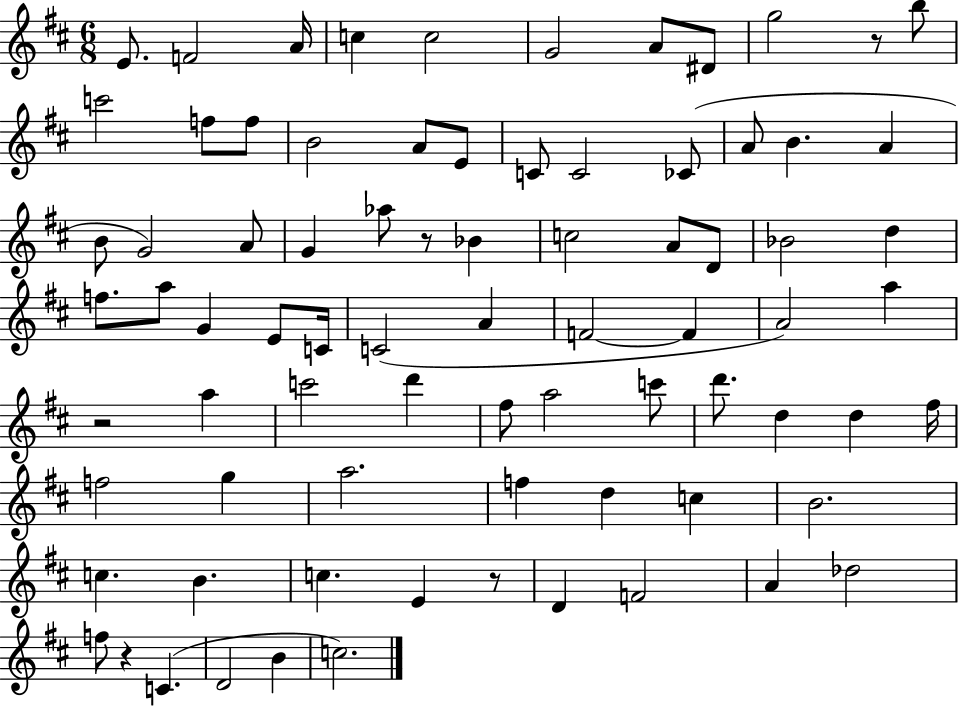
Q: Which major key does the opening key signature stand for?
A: D major